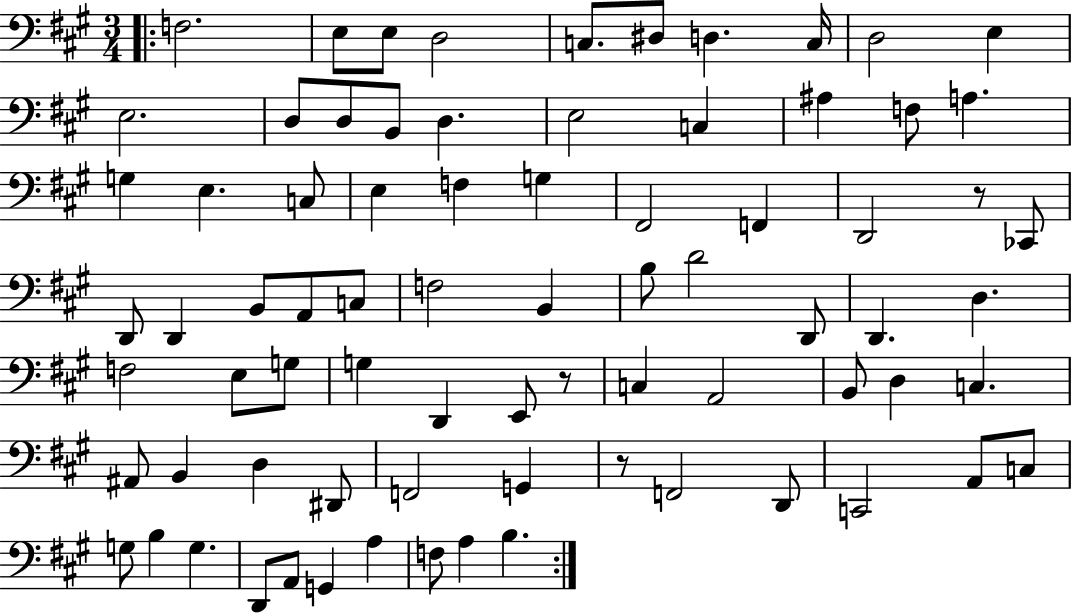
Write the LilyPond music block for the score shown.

{
  \clef bass
  \numericTimeSignature
  \time 3/4
  \key a \major
  \repeat volta 2 { \bar ".|:" f2. | e8 e8 d2 | c8. dis8 d4. c16 | d2 e4 | \break e2. | d8 d8 b,8 d4. | e2 c4 | ais4 f8 a4. | \break g4 e4. c8 | e4 f4 g4 | fis,2 f,4 | d,2 r8 ces,8 | \break d,8 d,4 b,8 a,8 c8 | f2 b,4 | b8 d'2 d,8 | d,4. d4. | \break f2 e8 g8 | g4 d,4 e,8 r8 | c4 a,2 | b,8 d4 c4. | \break ais,8 b,4 d4 dis,8 | f,2 g,4 | r8 f,2 d,8 | c,2 a,8 c8 | \break g8 b4 g4. | d,8 a,8 g,4 a4 | f8 a4 b4. | }
}